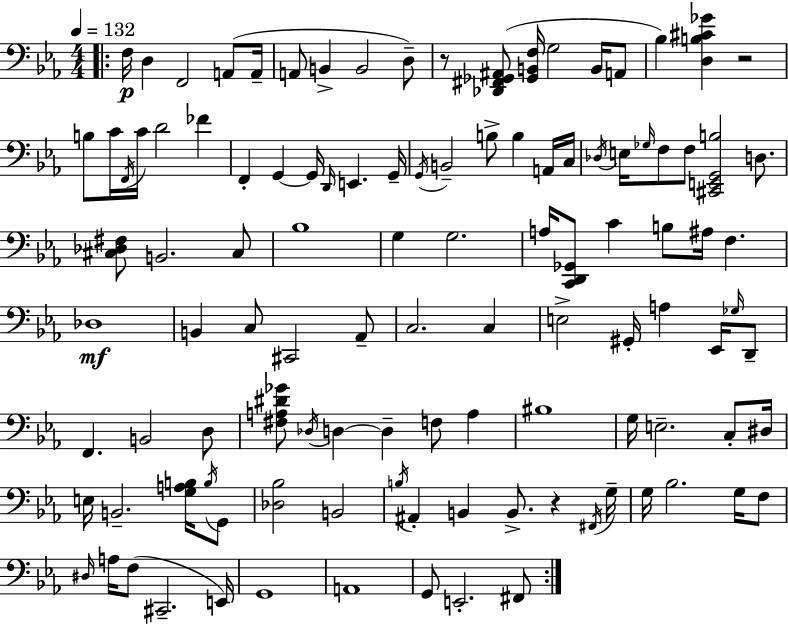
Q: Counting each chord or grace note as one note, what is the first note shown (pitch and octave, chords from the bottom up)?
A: F3